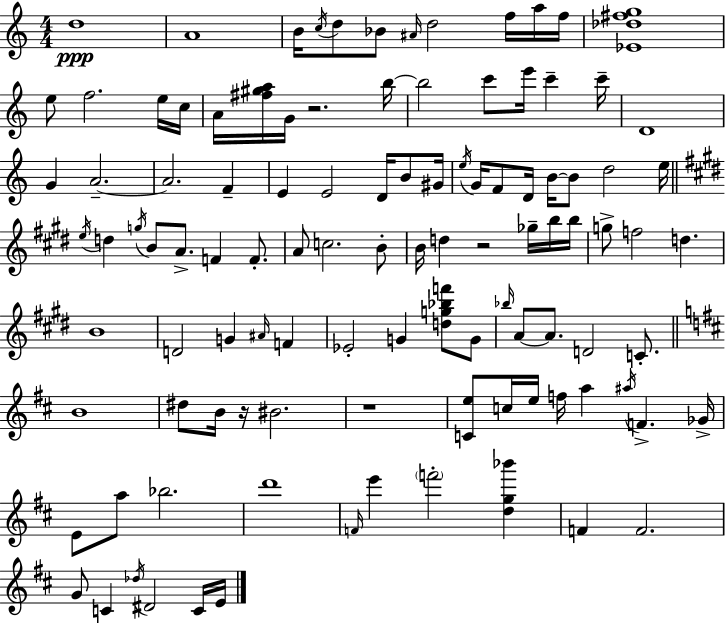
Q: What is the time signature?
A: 4/4